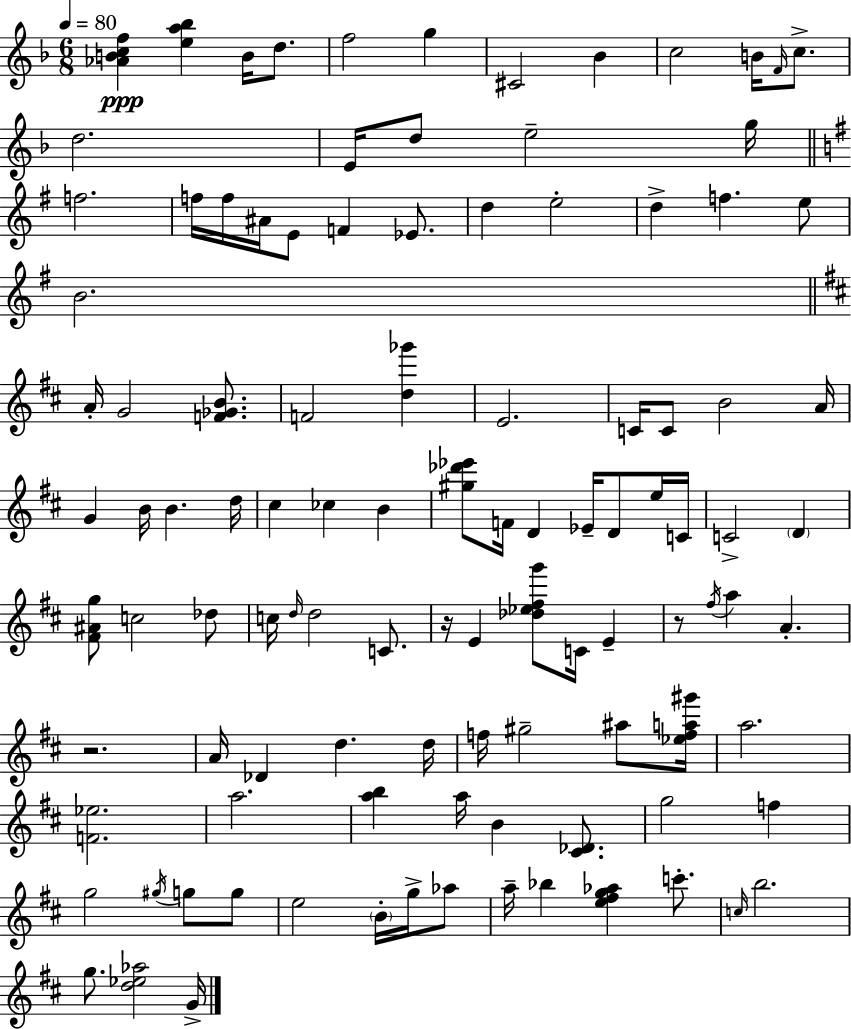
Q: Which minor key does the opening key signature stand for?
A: D minor